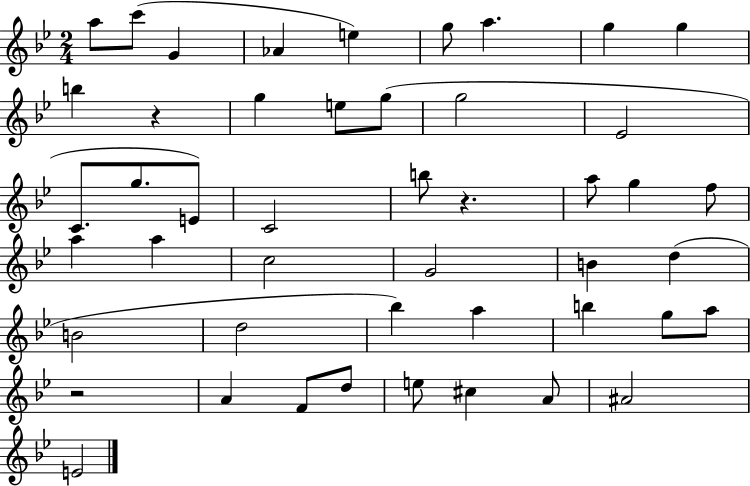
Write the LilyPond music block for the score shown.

{
  \clef treble
  \numericTimeSignature
  \time 2/4
  \key bes \major
  a''8 c'''8( g'4 | aes'4 e''4) | g''8 a''4. | g''4 g''4 | \break b''4 r4 | g''4 e''8 g''8( | g''2 | ees'2 | \break c'8. g''8. e'8) | c'2 | b''8 r4. | a''8 g''4 f''8 | \break a''4 a''4 | c''2 | g'2 | b'4 d''4( | \break b'2 | d''2 | bes''4) a''4 | b''4 g''8 a''8 | \break r2 | a'4 f'8 d''8 | e''8 cis''4 a'8 | ais'2 | \break e'2 | \bar "|."
}